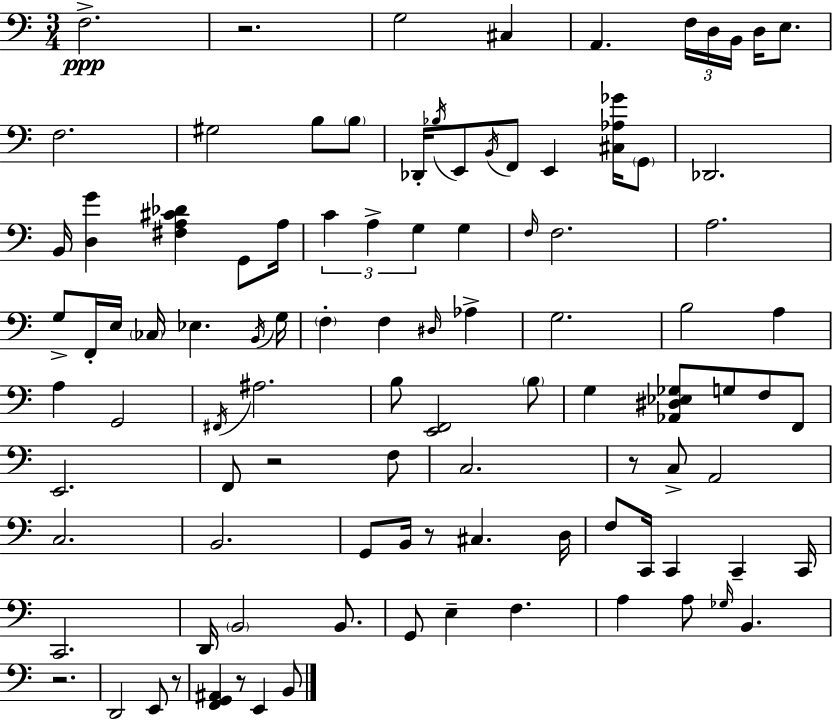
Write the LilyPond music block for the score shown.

{
  \clef bass
  \numericTimeSignature
  \time 3/4
  \key a \minor
  f2.->\ppp | r2. | g2 cis4 | a,4. \tuplet 3/2 { f16 d16 b,16 } d16 e8. | \break f2. | gis2 b8 \parenthesize b8 | des,16-. \acciaccatura { bes16 } e,8 \acciaccatura { b,16 } f,8 e,4 <cis aes ges'>16 \parenthesize g,8 | des,2. | \break b,16 <d g'>4 <fis a cis' des'>4 g,8 a16 | \tuplet 3/2 { c'4 a4-> g4 } g4 | \grace { f16 } f2. | a2. | \break g8-> f,16-. e16 \parenthesize ces16 ees4. \acciaccatura { b,16 } g16 | \parenthesize f4-. f4 \grace { dis16 } aes4-> | g2. | b2 a4 | \break a4 g,2 | \acciaccatura { fis,16 } ais2. | b8 <e, f,>2 \parenthesize b8 | g4 <aes, dis ees ges>8 g8 f8 f,8 | \break e,2. | f,8 r2 f8 | c2. | r8 c8-> a,2 | \break c2. | b,2. | g,8 b,16 r8 cis4. d16 | f8 c,16 c,4 c,4-- c,16 | \break c,2. | d,16 \parenthesize b,2 b,8. | g,8 e4-- f4. | a4 a8 \grace { ges16 } b,4. | \break r2. | d,2 e,8 r8 | <f, g, ais,>4 r8 e,4 b,8 | \bar "|."
}